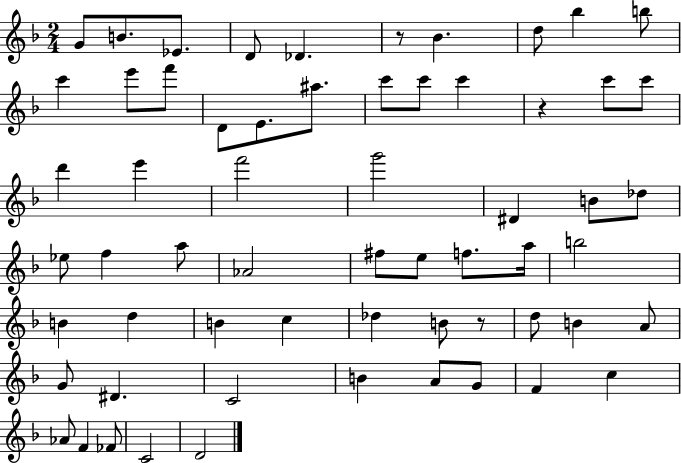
{
  \clef treble
  \numericTimeSignature
  \time 2/4
  \key f \major
  g'8 b'8. ees'8. | d'8 des'4. | r8 bes'4. | d''8 bes''4 b''8 | \break c'''4 e'''8 f'''8 | d'8 e'8. ais''8. | c'''8 c'''8 c'''4 | r4 c'''8 c'''8 | \break d'''4 e'''4 | f'''2 | g'''2 | dis'4 b'8 des''8 | \break ees''8 f''4 a''8 | aes'2 | fis''8 e''8 f''8. a''16 | b''2 | \break b'4 d''4 | b'4 c''4 | des''4 b'8 r8 | d''8 b'4 a'8 | \break g'8 dis'4. | c'2 | b'4 a'8 g'8 | f'4 c''4 | \break aes'8 f'4 fes'8 | c'2 | d'2 | \bar "|."
}